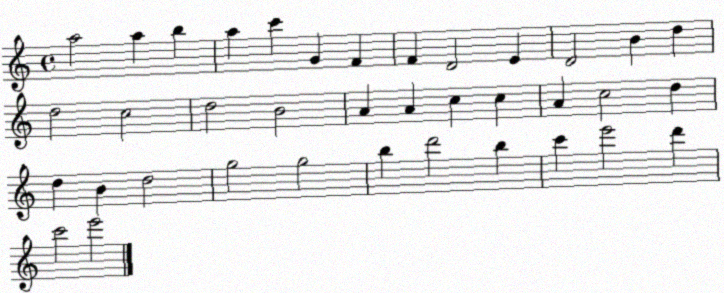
X:1
T:
M:C
L:1/8
K:C
a4 a2 b2 | a2 c'2 G2 F2 | F2 D4 E2 | D4 B2 d2 |
d4 c4 | d4 B4 | A2 A2 c2 c2 | A2 c4 d2 |
d2 B2 d4 | g4 g4 | b2 d'4 b2 | c'2 e'4 d'2 |
c'4 e'4 |]